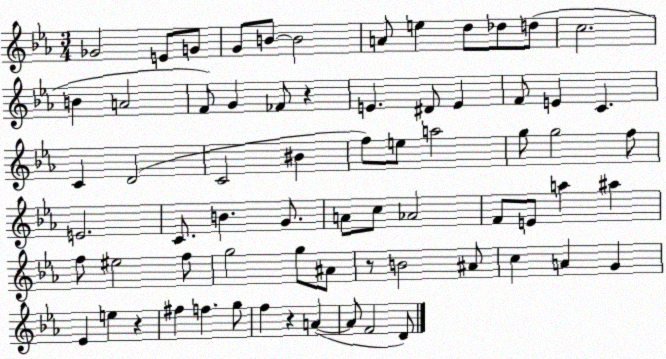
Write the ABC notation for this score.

X:1
T:
M:3/4
L:1/8
K:Eb
_G4 =E =G | G =B- =B4 | =A =e2 d _d (=d | c6 |
=B2 =A4 | F) G2 _F z2 | =E3 ^D =E2 | F =E2 C3 |
C2 (D4 | C4 ^B2 | f) =e =a4 | g g4 f |
=E6 | C3/2 =B3 G3/2 | =A c _A4 | F =E =a2 ^a2 |
f ^e4 f | g4 g ^A | z =B4 ^A | c2 =A2 G2 |
E2 =e2 z2 | ^f2 =f3 g | f2 z2 (=A2- | =A F4 D) |]